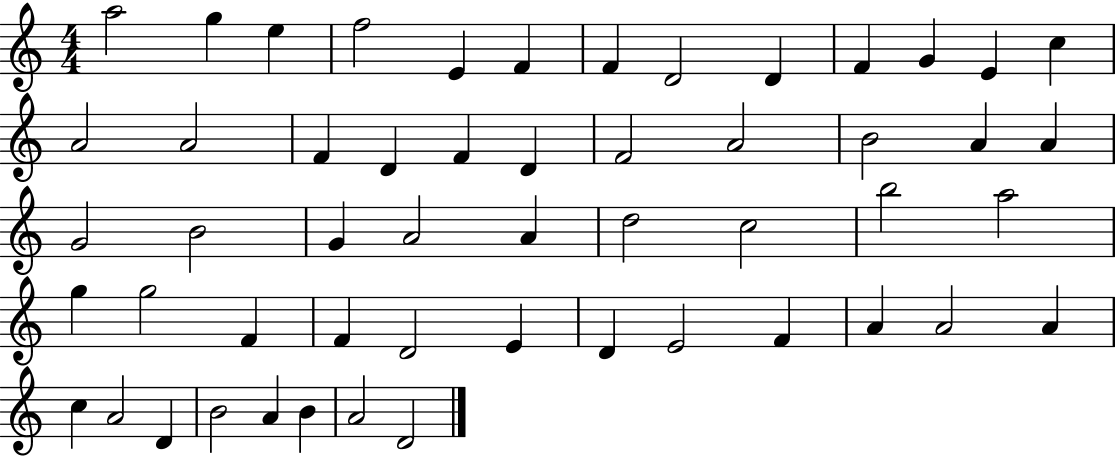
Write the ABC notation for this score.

X:1
T:
M:4/4
L:1/8
K:C
a4 g2 e2 | f4 E2 F2 | F2 D4 D2 | F2 G2 E2 c2 |
A4 A4 | F2 D2 F2 D2 | F4 A4 | B4 A2 A2 |
G4 B4 | G2 A4 A2 | d4 c4 | b4 a4 |
g2 g4 F2 | F2 D4 E2 | D2 E4 F2 | A2 A4 A2 |
c2 A4 D2 | B4 A2 B2 | A4 D4 |]